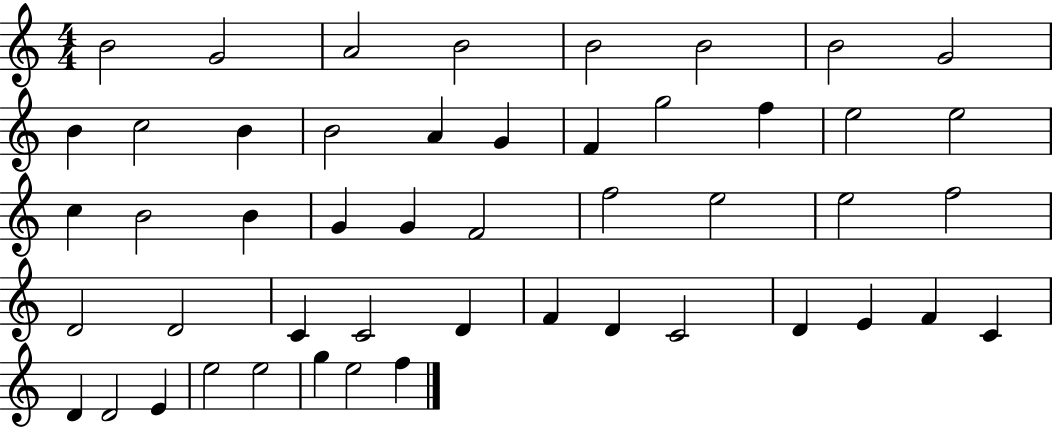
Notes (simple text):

B4/h G4/h A4/h B4/h B4/h B4/h B4/h G4/h B4/q C5/h B4/q B4/h A4/q G4/q F4/q G5/h F5/q E5/h E5/h C5/q B4/h B4/q G4/q G4/q F4/h F5/h E5/h E5/h F5/h D4/h D4/h C4/q C4/h D4/q F4/q D4/q C4/h D4/q E4/q F4/q C4/q D4/q D4/h E4/q E5/h E5/h G5/q E5/h F5/q